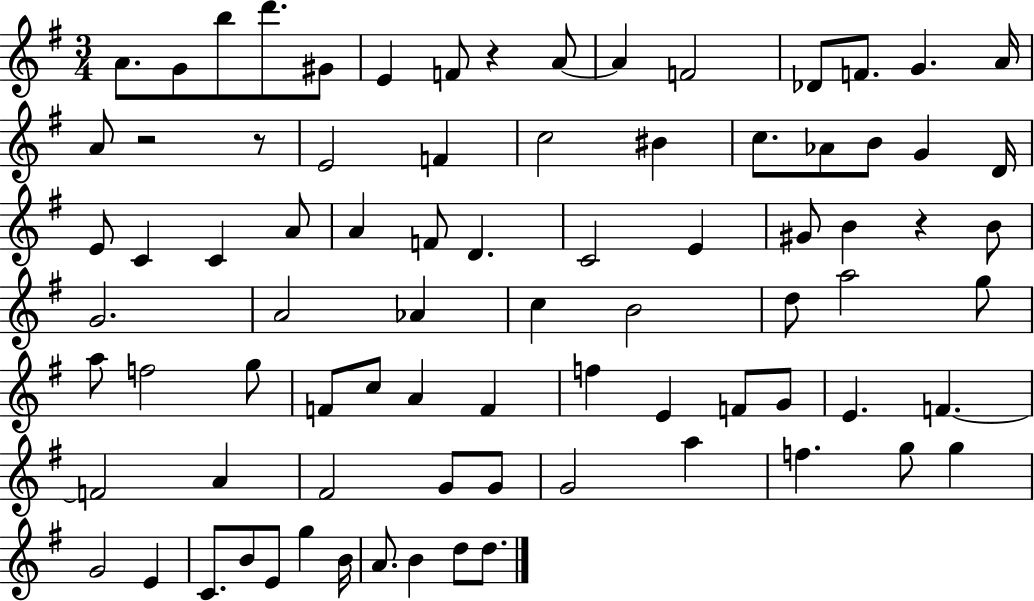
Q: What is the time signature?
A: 3/4